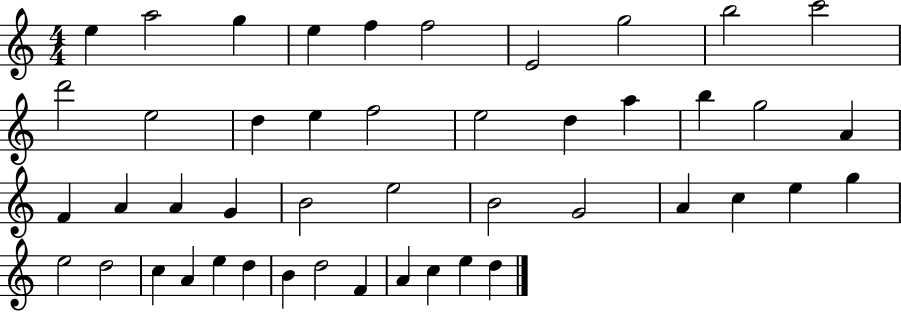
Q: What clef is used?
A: treble